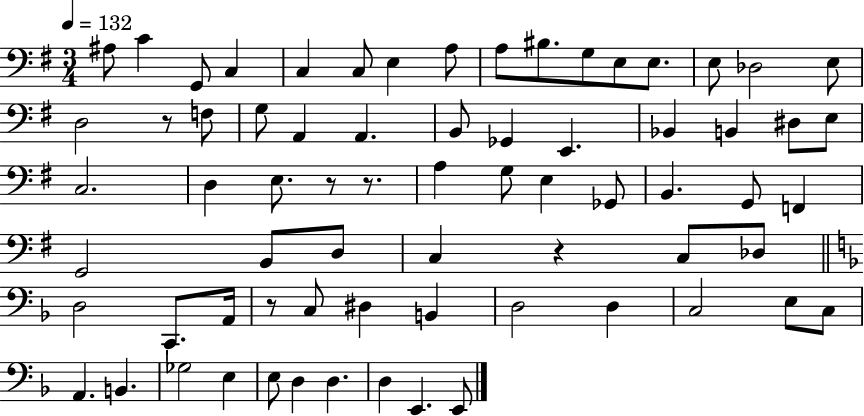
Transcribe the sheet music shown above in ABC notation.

X:1
T:
M:3/4
L:1/8
Q:1/4=132
K:G clef=bass
^A, C2 G,, C,2 | C,2 C, E,2 A, | A, ^B,3/2 G, E, E,3/2 | E, _D,4 E, |
D,4 z =F, | G, A,,2 A,,3 | B,, _G,,2 E,,3 | _B,,2 =B,,2 ^D, E, |
C,6 | D,2 E,3/2 z z3/2 | A,2 G, E,2 _G,, | B,,3 G,, =F,,2 |
G,,4 B,, D, | C,2 z2 C, _D, ||
K:F clef=bass
D,4 C,,3/2 A,,/2 | z C, ^D,2 =B,,2 | D,4 D,2 | C,4 E, C, |
A,,3 =B,,3 | _G,4 E,2 | E, D,2 D,3 | D,2 E,,3 E,, |]